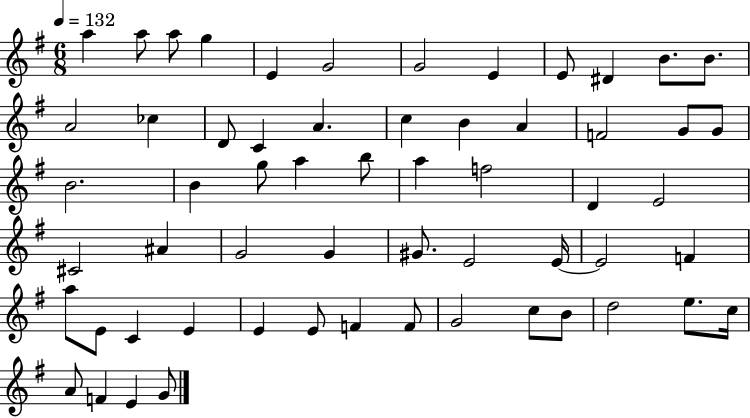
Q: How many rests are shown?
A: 0